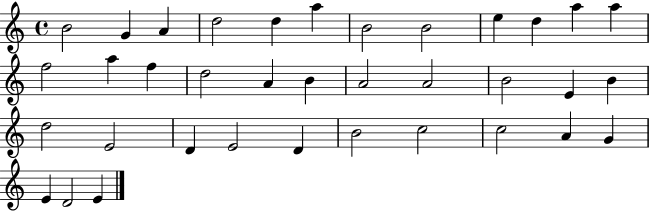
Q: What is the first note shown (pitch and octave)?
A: B4